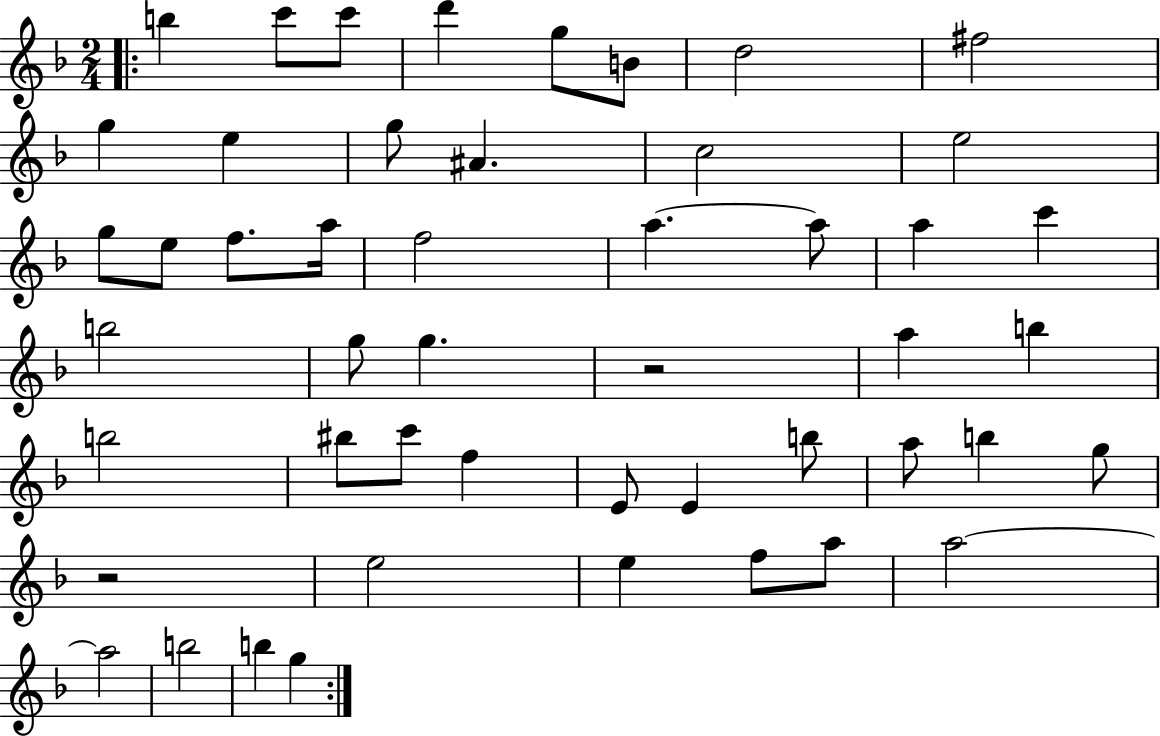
X:1
T:
M:2/4
L:1/8
K:F
|: =b2 c' c' | d'2 g =B | d4 | ^f4 |
g2 e2 | g ^A3 | c4 | e4 |
g e f3/2 a/2 | f4 | a3- a | a2 c'2 |
=b4 | g g3 | z4 | a2 =b2 |
=b4 | ^b c' f2 | E E2 =b | a =b2 g |
z4 | e4 | e2 f a | a4- |
a4 | =b4 | =b2 g2 :|